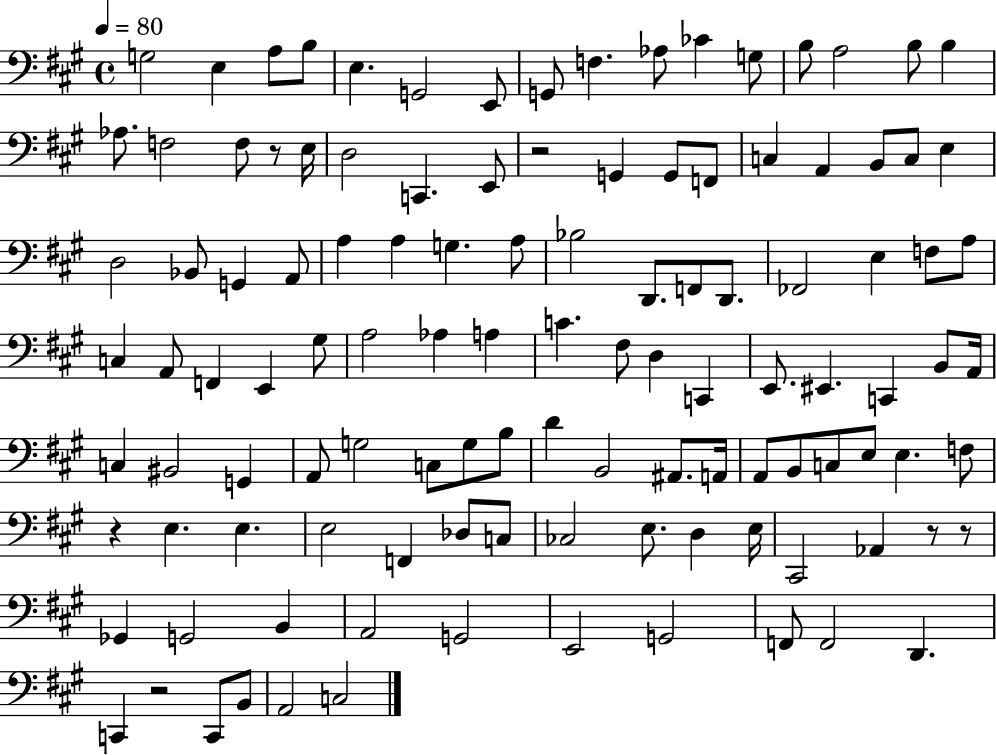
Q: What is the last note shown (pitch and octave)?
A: C3